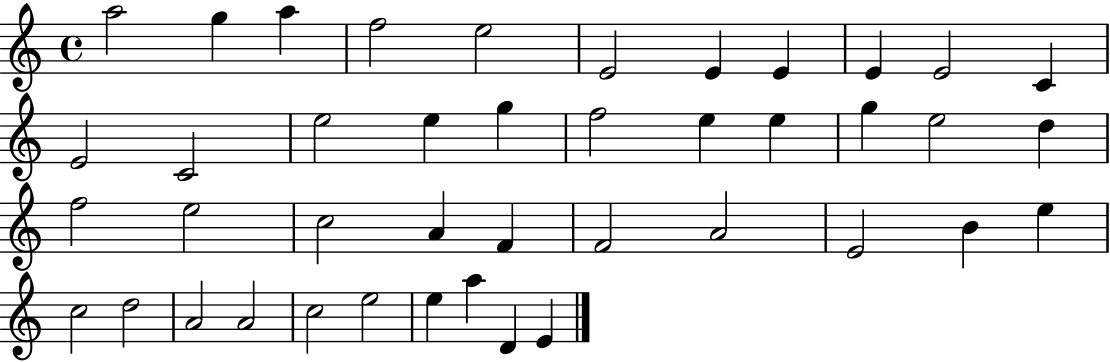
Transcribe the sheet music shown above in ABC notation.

X:1
T:
M:C
L:1/8
K:C
a4 g2 a2 | f4 e4 | E4 E2 E2 | E2 E4 C2 |
E4 C4 | e4 e2 g2 | f4 e2 e2 | g2 e4 d2 |
f4 e4 | c4 A2 F2 | F4 A4 | E4 B2 e2 |
c4 d4 | A4 A4 | c4 e4 | e2 a2 D2 E2 |]